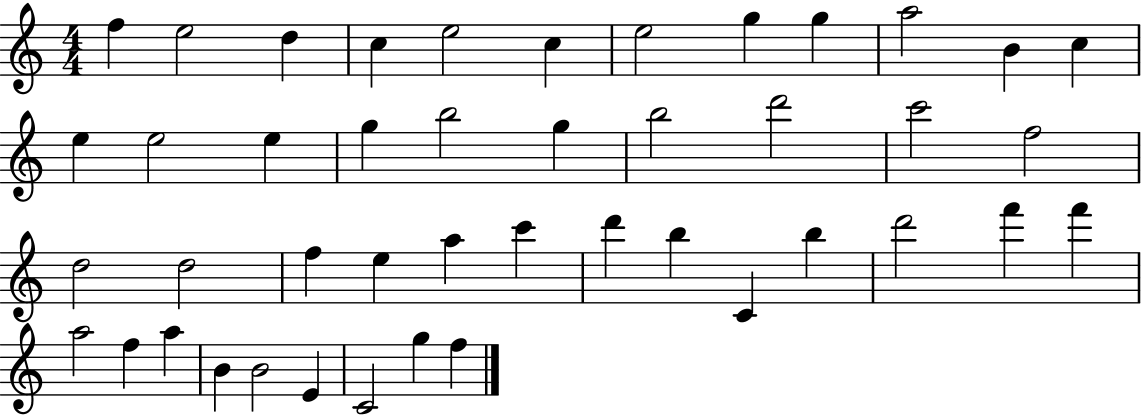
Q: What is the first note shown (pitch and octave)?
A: F5